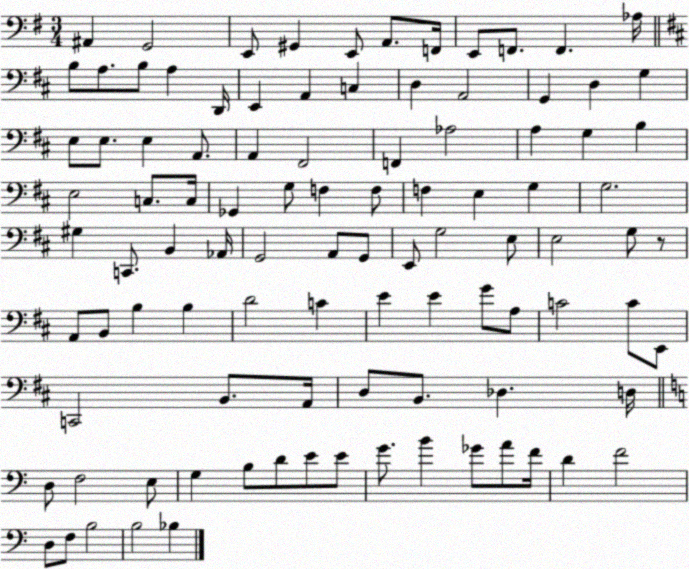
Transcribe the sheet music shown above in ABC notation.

X:1
T:
M:3/4
L:1/8
K:G clef=bass
^A,,2 G,,4 | E,, ^G,,2 E,, A,,3/2 =F,,/2 | E,, =F,,3/2 =F,,3 _A,/2 ||
K:D clef=bass
B, A,3/2 B, A,2 D,,/2 | E,,2 A,,2 =C,2 | D,2 A,,4 | G,,2 D,2 G,2 |
E, E,3/2 E,2 A,,3/2 | A,,2 F,,4 | =F,,2 _A,4 | A,2 G,2 B,2 |
E,4 =C,3/2 =C,/2 | _G,,2 =G, =F,2 =F, | =F,2 E,2 G,2 | G,6 |
^G,2 =C,,3/2 B,,2 _A,,/2 | G,,4 A,, G,, | E,, G,4 E, | E,4 G, z |
A,, B,, B,2 B,2 | D4 =C2 | E2 E2 G A, | =C4 =C E,, |
=C,,4 B,,3/2 A,,/2 | D, B,,3/2 _D,3 =D,/2 ||
K:Am clef=bass
D, F,4 E, | G,2 B, D E E | G3/2 B2 _G A F/2 | D2 F4 |
D, F, B,4 | B,4 _B,2 |]